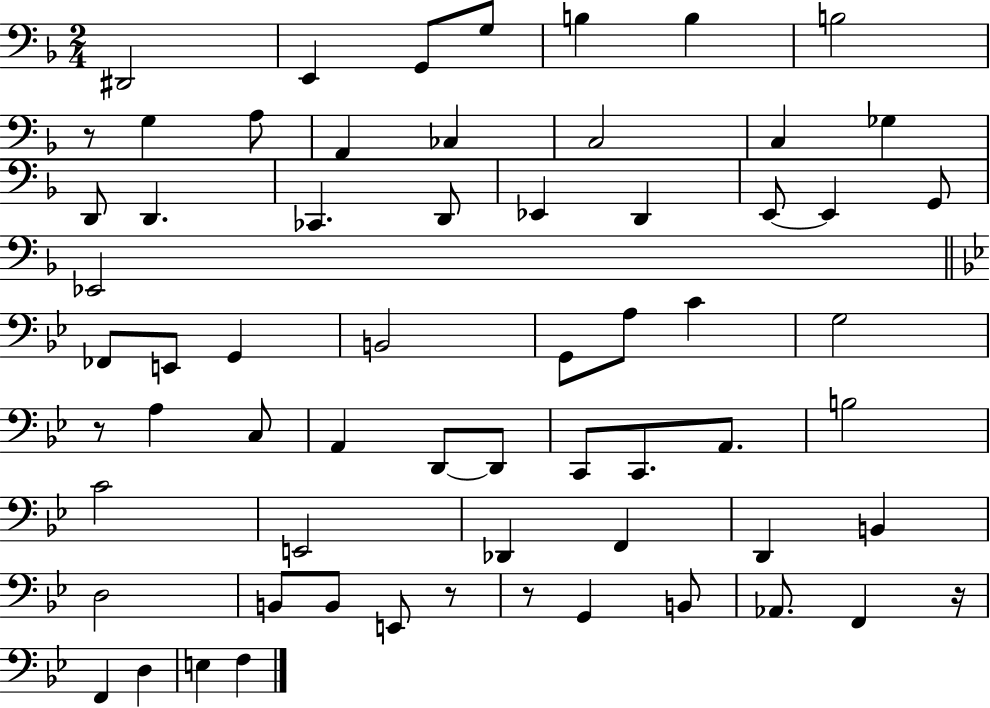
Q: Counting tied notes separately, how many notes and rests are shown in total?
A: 64